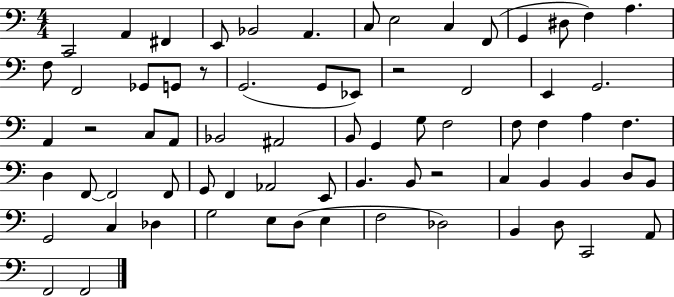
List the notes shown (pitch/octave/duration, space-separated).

C2/h A2/q F#2/q E2/e Bb2/h A2/q. C3/e E3/h C3/q F2/e G2/q D#3/e F3/q A3/q. F3/e F2/h Gb2/e G2/e R/e G2/h. G2/e Eb2/e R/h F2/h E2/q G2/h. A2/q R/h C3/e A2/e Bb2/h A#2/h B2/e G2/q G3/e F3/h F3/e F3/q A3/q F3/q. D3/q F2/e F2/h F2/e G2/e F2/q Ab2/h E2/e B2/q. B2/e R/h C3/q B2/q B2/q D3/e B2/e G2/h C3/q Db3/q G3/h E3/e D3/e E3/q F3/h Db3/h B2/q D3/e C2/h A2/e F2/h F2/h